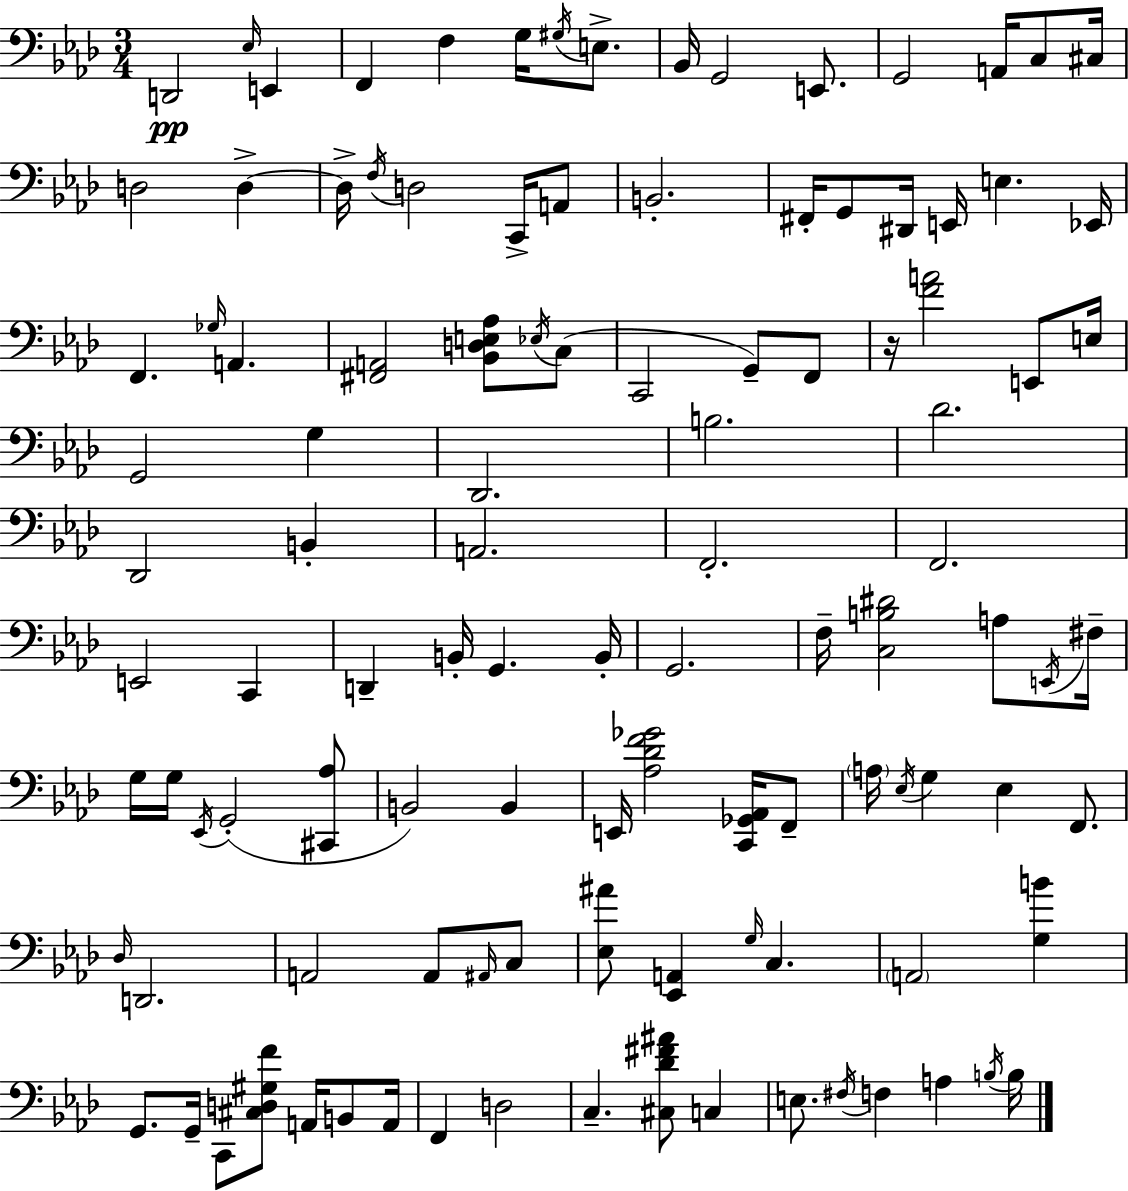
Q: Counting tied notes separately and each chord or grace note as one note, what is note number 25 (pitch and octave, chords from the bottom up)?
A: G2